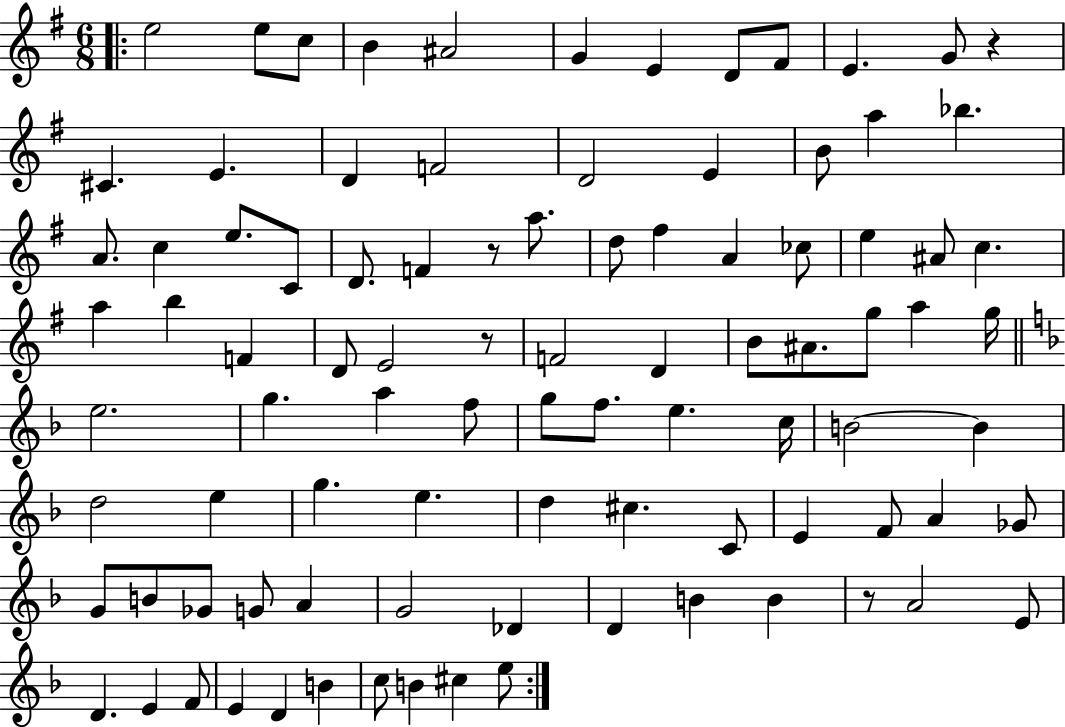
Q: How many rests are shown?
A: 4